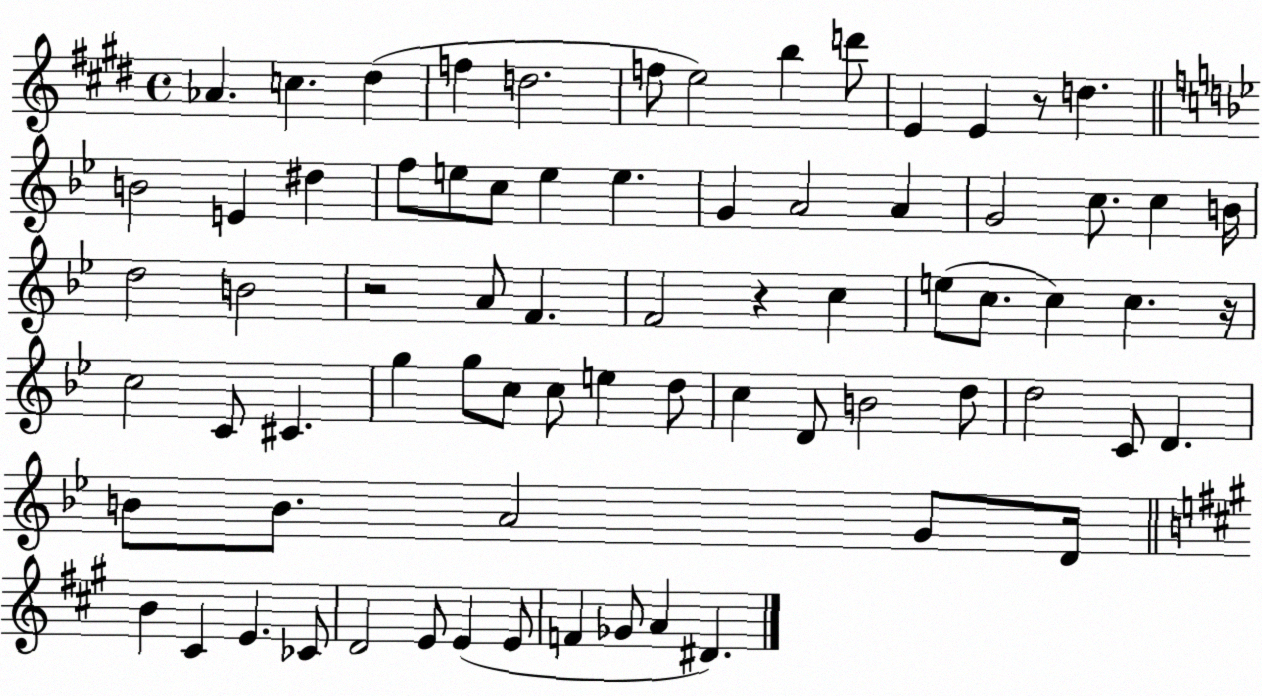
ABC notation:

X:1
T:
M:C
L:1/8
K:E
_A3 =c3 (d2 | =f2 =d6 | =f e4) b2 =d' | E2 E2 z =d3 ||
K:Bb
=B4 =E2 ^d2 | f =e c =e2 =e3 | G2 A4 A2 | G4 c3/2 c2 =B/2 |
d4 =B4 | z4 A F3 | F4 z2 c2 | (=e c3/2 c2) c3 z/2 |
c4 C ^C3 | g2 g c c =e2 d | c2 D =B4 d | d4 C D3 |
=B =B3/2 A4 G D/2 ||
K:A
B2 C2 E3 _C | D4 E (E2 E | =F2 _G A2 ^D3) |]